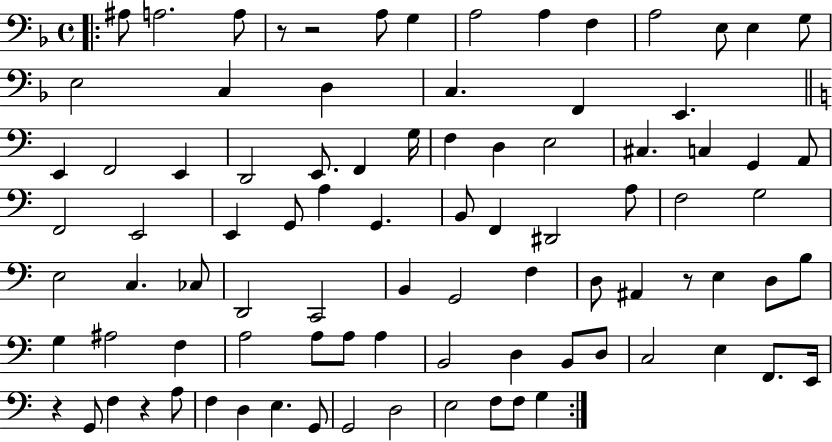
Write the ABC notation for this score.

X:1
T:
M:C
L:1/8
K:F clef=bass
|: ^A, =A,6 =A, | z z4 A, G,2 | A,4 A,2 F,2 | A,4 E, E,2 G, |
E,4 C,2 D,2 | C,3 F,,2 E,,3 ||
K:Am clef=bass
E,,2 F,,4 E,,2 | D,,4 E,,3/2 F,,2 G,/2 | F,2 D,2 E,4 | ^C,3 =C,2 G,,2 A,, |
F,,4 E,,4 | E,,2 G,, A,2 G,,3 | B,, F,,2 ^D,,4 A, | F,4 G,4 |
E,4 C,3 _C, | D,,4 C,,4 | B,,2 G,,4 F,2 | D, ^A,,2 z E,2 D, B, |
G,2 ^A,4 F,2 | A,4 A, A, A,2 | B,,4 D,2 B,, D, | C,4 E,2 F,,3/2 E,,/2 |
z2 G,, F,2 z2 A, | F,2 D,2 E,3 G,, | G,,4 D,4 | E,4 F, F, G,2 :|